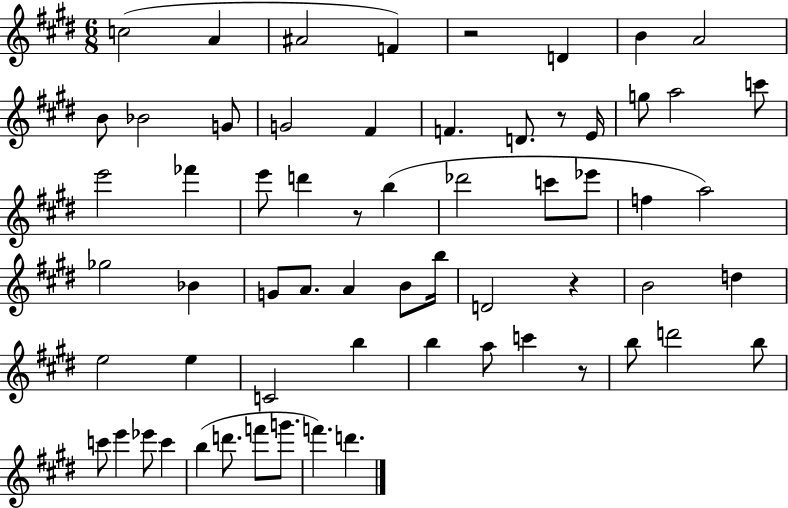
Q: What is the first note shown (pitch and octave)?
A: C5